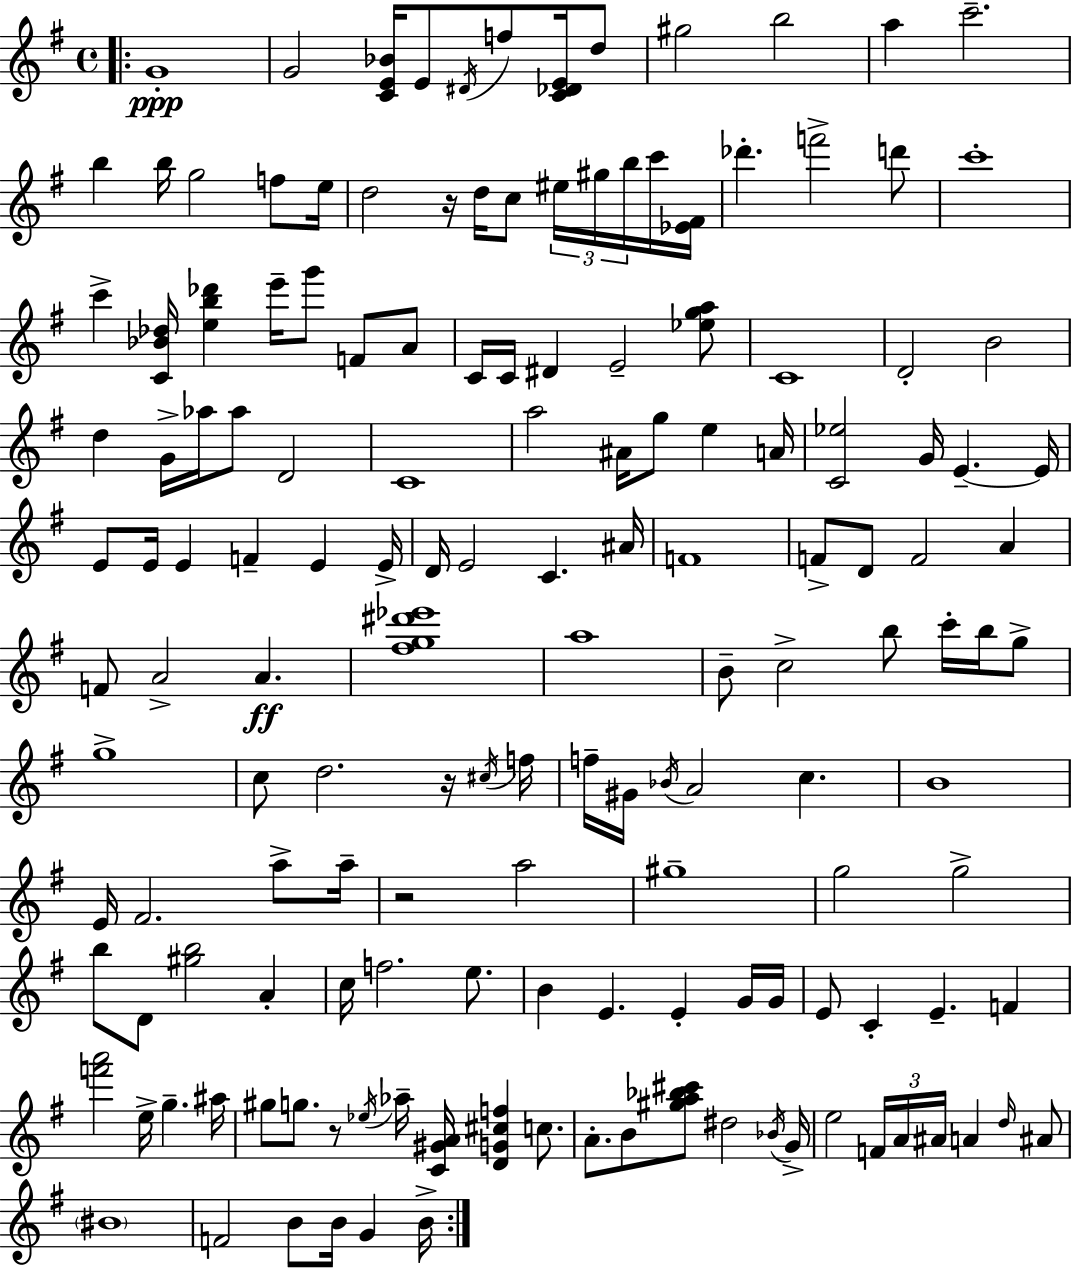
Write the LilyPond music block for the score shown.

{
  \clef treble
  \time 4/4
  \defaultTimeSignature
  \key g \major
  \repeat volta 2 { \bar ".|:" g'1-.\ppp | g'2 <c' e' bes'>16 e'8 \acciaccatura { dis'16 } f''8 <c' des' e'>16 d''8 | gis''2 b''2 | a''4 c'''2.-- | \break b''4 b''16 g''2 f''8 e''16 | d''2 r16 d''16 c''8 \tuplet 3/2 { eis''16 gis''16 b''16 } c'''16 <ees' fis'>16 | des'''4.-. f'''2-> d'''8 | c'''1-. | \break c'''4-> <c' bes' des''>16 <e'' b'' des'''>4 e'''16-- g'''8 f'8 a'8 | c'16 c'16 dis'4 e'2-- <ees'' g'' a''>8 | c'1 | d'2-. b'2 | \break d''4 g'16-> aes''16 aes''8 d'2 | c'1 | a''2 ais'16 g''8 e''4 a'16 | <c' ees''>2 g'16 e'4.--~ e'16 | \break e'8 e'16 e'4 f'4-- e'4 e'16-> | d'16 e'2 c'4. ais'16 | f'1 | f'8-> d'8 f'2 a'4 | \break f'8 a'2-> a'4.\ff | <fis'' g'' dis''' ees'''>1 | a''1 | b'8-- c''2-> b''8 c'''16-. b''16 g''8-> | \break g''1-> | c''8 d''2. r16 \acciaccatura { cis''16 } f''16 | f''16-- gis'16 \acciaccatura { bes'16 } a'2 c''4. | b'1 | \break e'16 fis'2. a''8-> a''16-- | r2 a''2 | gis''1-- | g''2 g''2-> | \break b''8 d'8 <gis'' b''>2 a'4-. | c''16 f''2. e''8. | b'4 e'4. e'4-. g'16 g'16 | e'8 c'4-. e'4.-- f'4 | \break <f''' a'''>2 e''16-> g''4.-- ais''16 | gis''8 g''8. r8 \acciaccatura { ees''16 } aes''16-- <c' gis' a'>16 <d' g' cis'' f''>4 c''8. | a'8.-. b'8 <gis'' a'' bes'' cis'''>8 dis''2 \acciaccatura { bes'16 } g'16-> | e''2 \tuplet 3/2 { f'16 a'16 ais'16 } a'4 \grace { d''16 } ais'8 | \break \parenthesize bis'1 | f'2 b'8 b'16 g'4 b'16-> | }
}